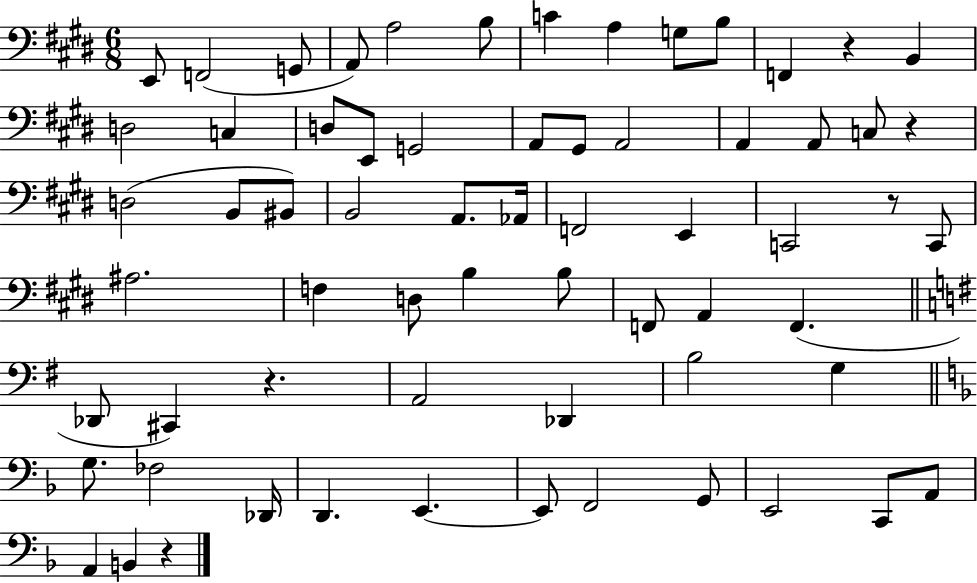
{
  \clef bass
  \numericTimeSignature
  \time 6/8
  \key e \major
  e,8 f,2( g,8 | a,8) a2 b8 | c'4 a4 g8 b8 | f,4 r4 b,4 | \break d2 c4 | d8 e,8 g,2 | a,8 gis,8 a,2 | a,4 a,8 c8 r4 | \break d2( b,8 bis,8) | b,2 a,8. aes,16 | f,2 e,4 | c,2 r8 c,8 | \break ais2. | f4 d8 b4 b8 | f,8 a,4 f,4.( | \bar "||" \break \key e \minor des,8 cis,4) r4. | a,2 des,4 | b2 g4 | \bar "||" \break \key f \major g8. fes2 des,16 | d,4. e,4.~ | e,8 f,2 g,8 | e,2 c,8 a,8 | \break a,4 b,4 r4 | \bar "|."
}